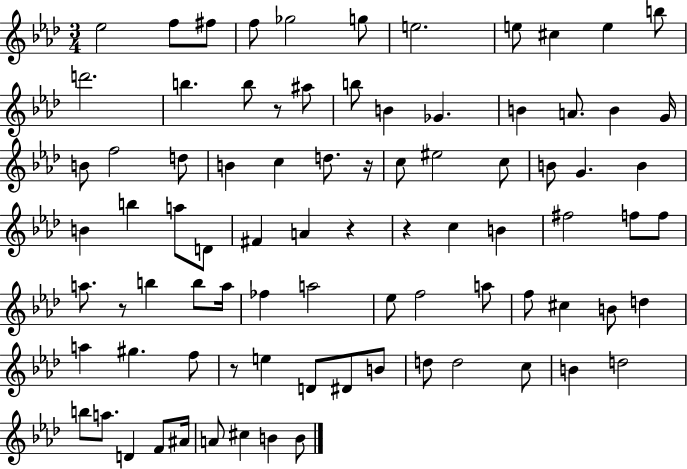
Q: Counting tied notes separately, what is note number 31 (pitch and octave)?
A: C5